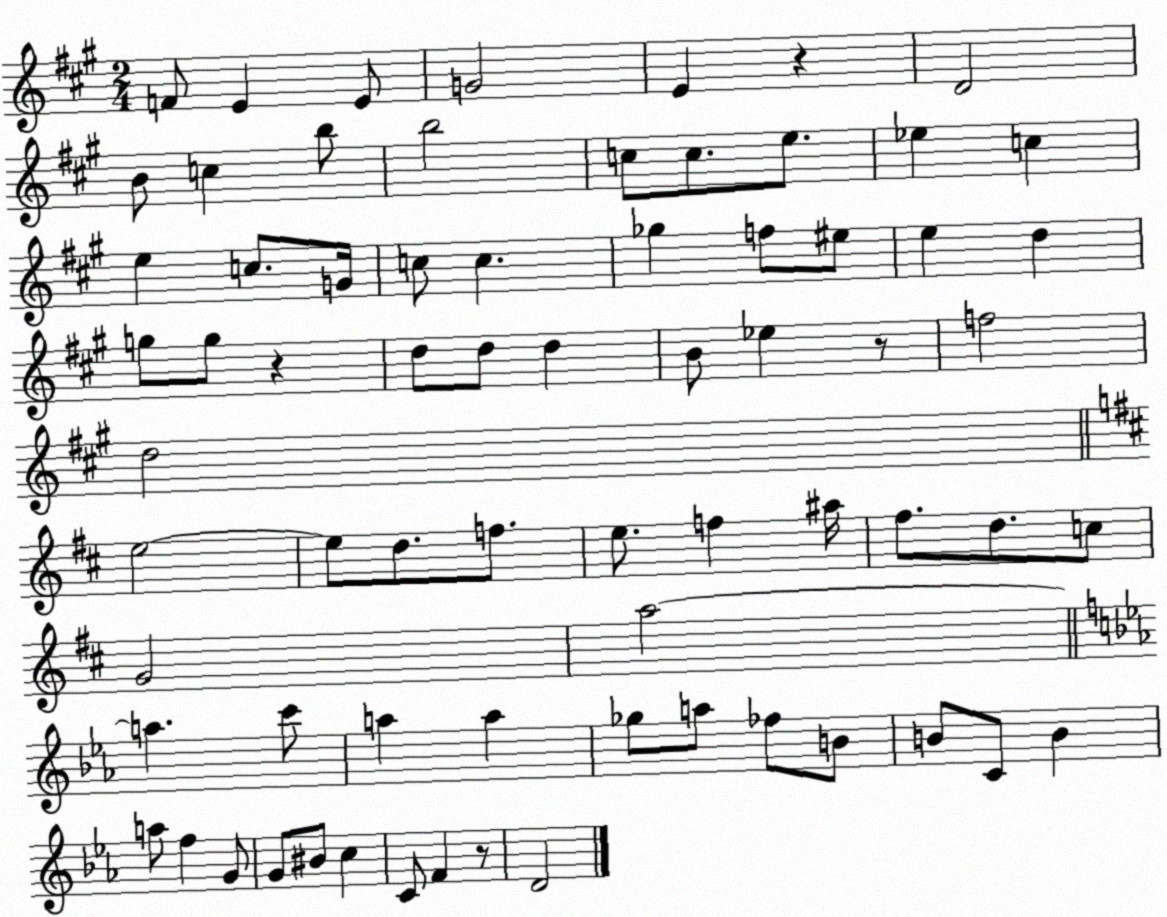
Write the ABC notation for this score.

X:1
T:
M:2/4
L:1/8
K:A
=F E2 E | =G4 | E2 z2 | D4 |
B =c2 b | b4 | =c =c3/2 e3/2 | _e2 =c2 |
e2 =c3/2 =G/2 | =c =c3 | _g2 =f ^e | e2 d2 |
=g =g z2 | d d d2 | B _e2 z | =f4 |
d4 ||
K:D
e4- | e d3/2 =f3/2 | e3/2 =f2 ^a/2 | f3/2 d3/2 =c |
G4 | a4- ||
K:Cm
=a3 c' | =a2 =a2 | _g =a _f =B | =B C =B2 |
=a f2 G | G ^B c2 | C F2 z | D4 |]